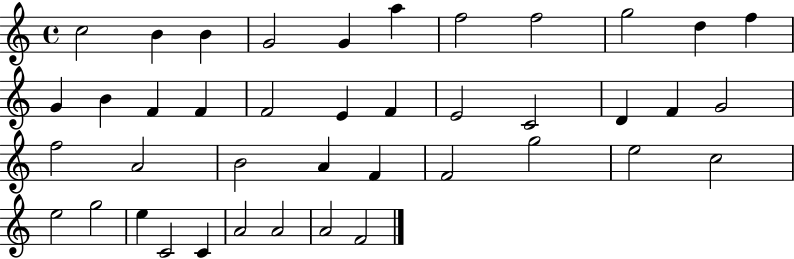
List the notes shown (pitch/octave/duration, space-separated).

C5/h B4/q B4/q G4/h G4/q A5/q F5/h F5/h G5/h D5/q F5/q G4/q B4/q F4/q F4/q F4/h E4/q F4/q E4/h C4/h D4/q F4/q G4/h F5/h A4/h B4/h A4/q F4/q F4/h G5/h E5/h C5/h E5/h G5/h E5/q C4/h C4/q A4/h A4/h A4/h F4/h